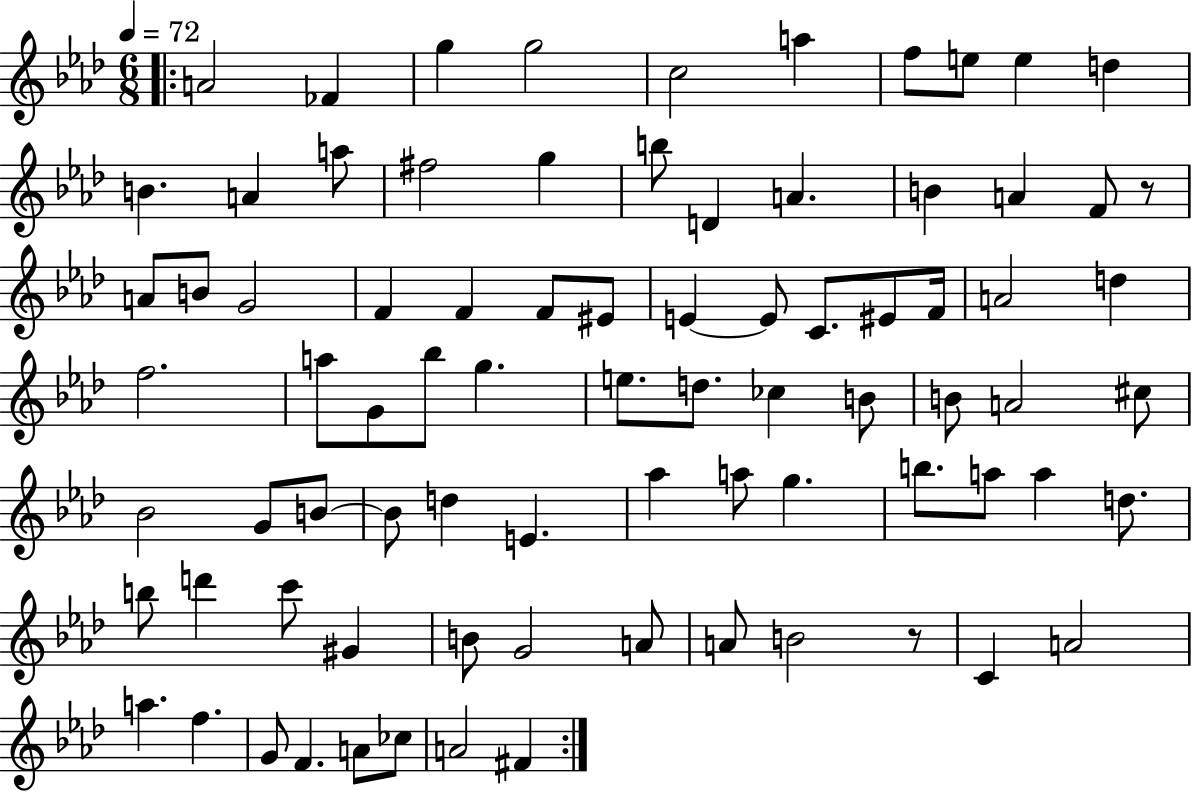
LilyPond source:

{
  \clef treble
  \numericTimeSignature
  \time 6/8
  \key aes \major
  \tempo 4 = 72
  \repeat volta 2 { \bar ".|:" a'2 fes'4 | g''4 g''2 | c''2 a''4 | f''8 e''8 e''4 d''4 | \break b'4. a'4 a''8 | fis''2 g''4 | b''8 d'4 a'4. | b'4 a'4 f'8 r8 | \break a'8 b'8 g'2 | f'4 f'4 f'8 eis'8 | e'4~ e'8 c'8. eis'8 f'16 | a'2 d''4 | \break f''2. | a''8 g'8 bes''8 g''4. | e''8. d''8. ces''4 b'8 | b'8 a'2 cis''8 | \break bes'2 g'8 b'8~ | b'8 d''4 e'4. | aes''4 a''8 g''4. | b''8. a''8 a''4 d''8. | \break b''8 d'''4 c'''8 gis'4 | b'8 g'2 a'8 | a'8 b'2 r8 | c'4 a'2 | \break a''4. f''4. | g'8 f'4. a'8 ces''8 | a'2 fis'4 | }
}